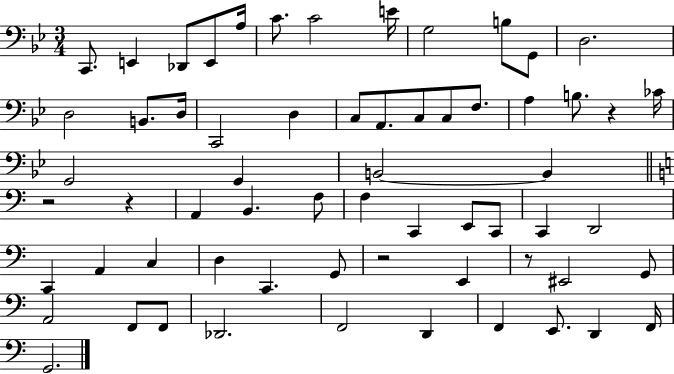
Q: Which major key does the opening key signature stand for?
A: Bb major